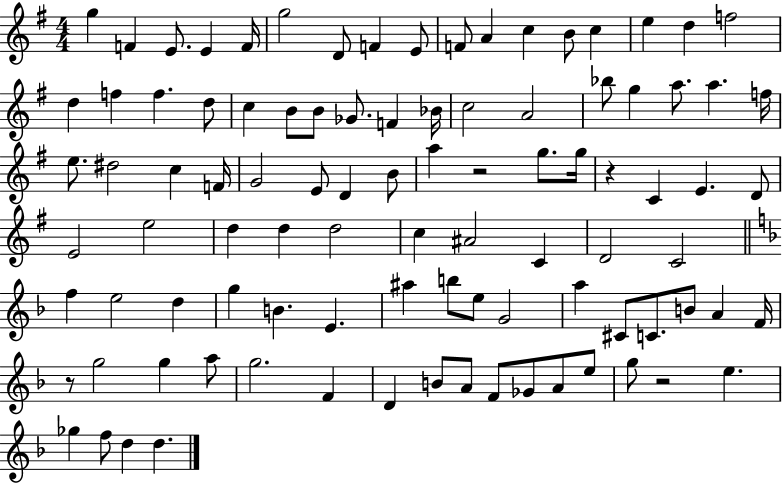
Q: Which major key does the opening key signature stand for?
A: G major